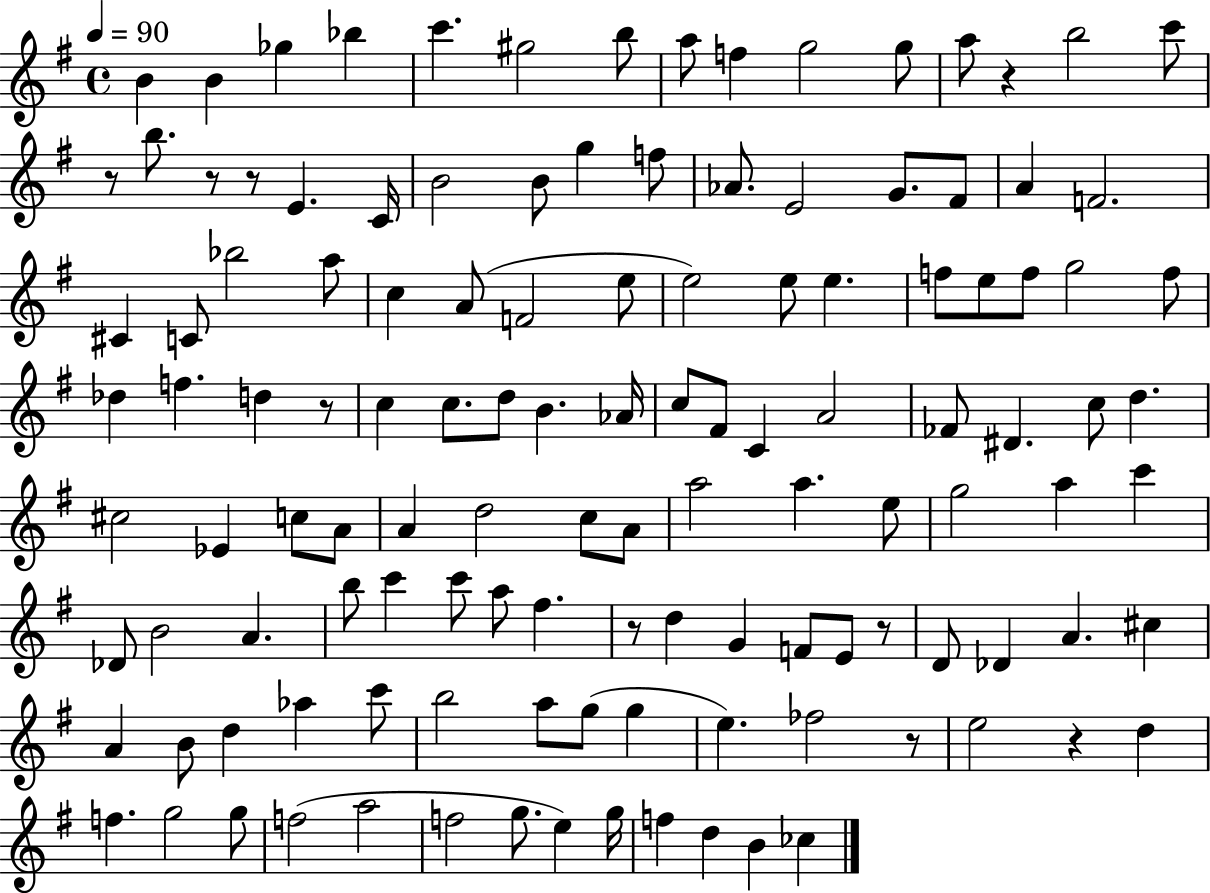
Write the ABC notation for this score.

X:1
T:
M:C
L:1/8
Q:1/4=90
K:G
B2 B2 _g2 _b2 | c'3 ^g4 b | a =f2 g4 g | a z2 b4 c' |
z b3/2 z z E3 C/2 | B4 B g2 =f | _A3/2 E4 G3/2 F | A2 =F6 |
^C2 =C _b4 a | c2 (A =F4 e | e4) e e3 | =f e =f g4 =f |
_d2 =f3 =d2 z | c2 c3/2 d B3 _A/2 | c F C2 A4 | _F ^D3 c =d3 |
^c4 _E2 =c A | A2 d4 c A | a4 a3 e | g4 a2 c'2 |
_D B4 A3 | b c'2 c' a f3 | z d2 G2 =F E z | D _D2 A3 ^c2 |
A2 B d2 _a2 c' | b4 a (g g2 | e3) _f4 z | e4 z2 d2 |
=f3 g4 g | (=f4 a4 | =f4 g3/2 e2) g/2 | =f2 d2 B2 _c2 |]